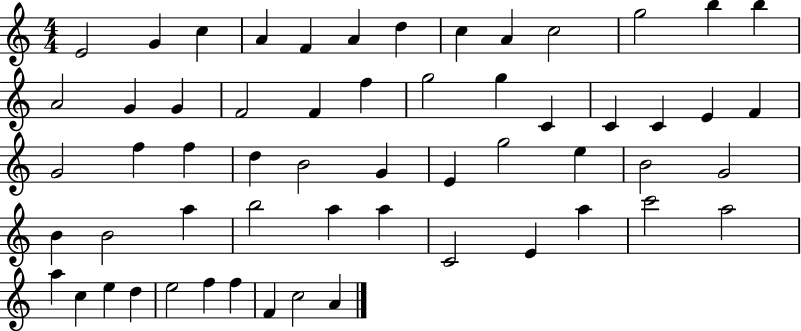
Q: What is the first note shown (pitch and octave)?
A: E4